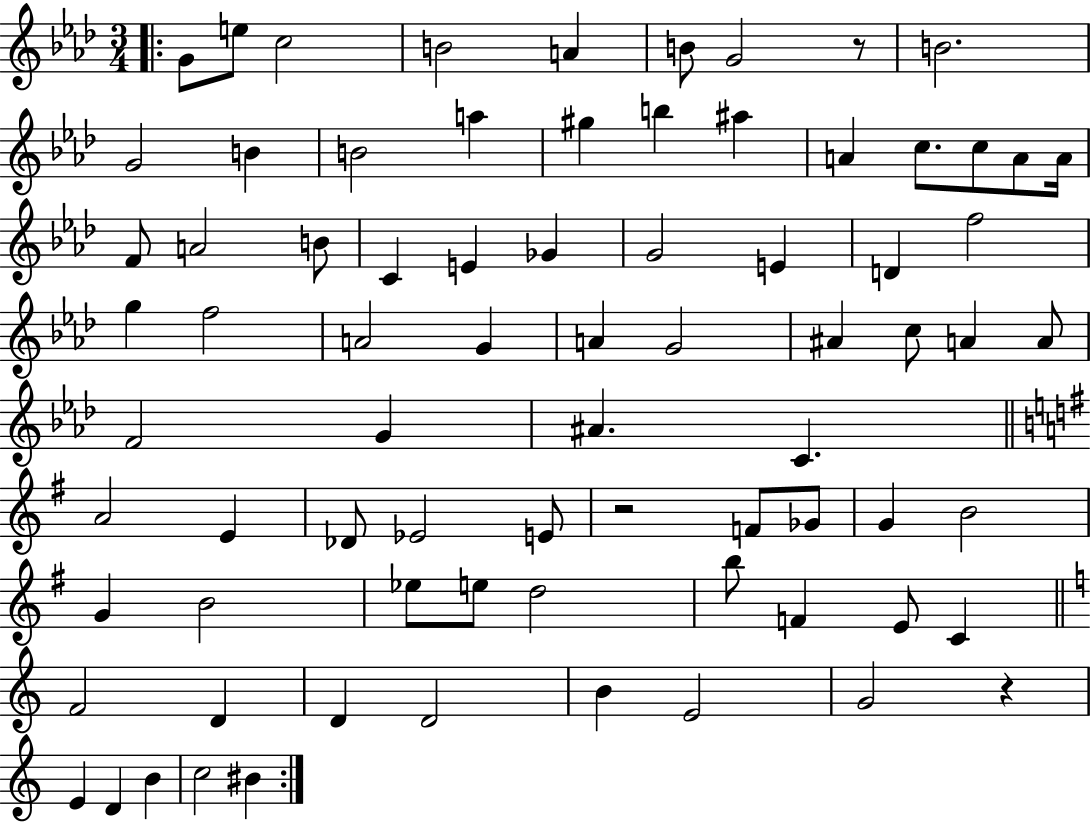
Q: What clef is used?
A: treble